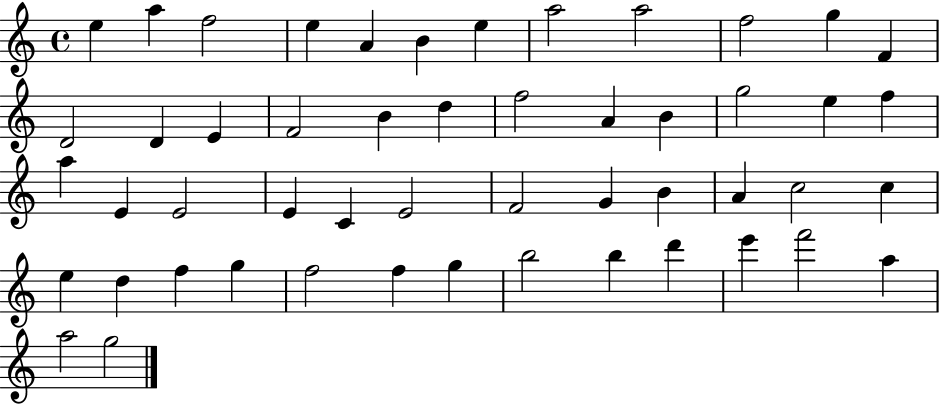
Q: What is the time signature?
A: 4/4